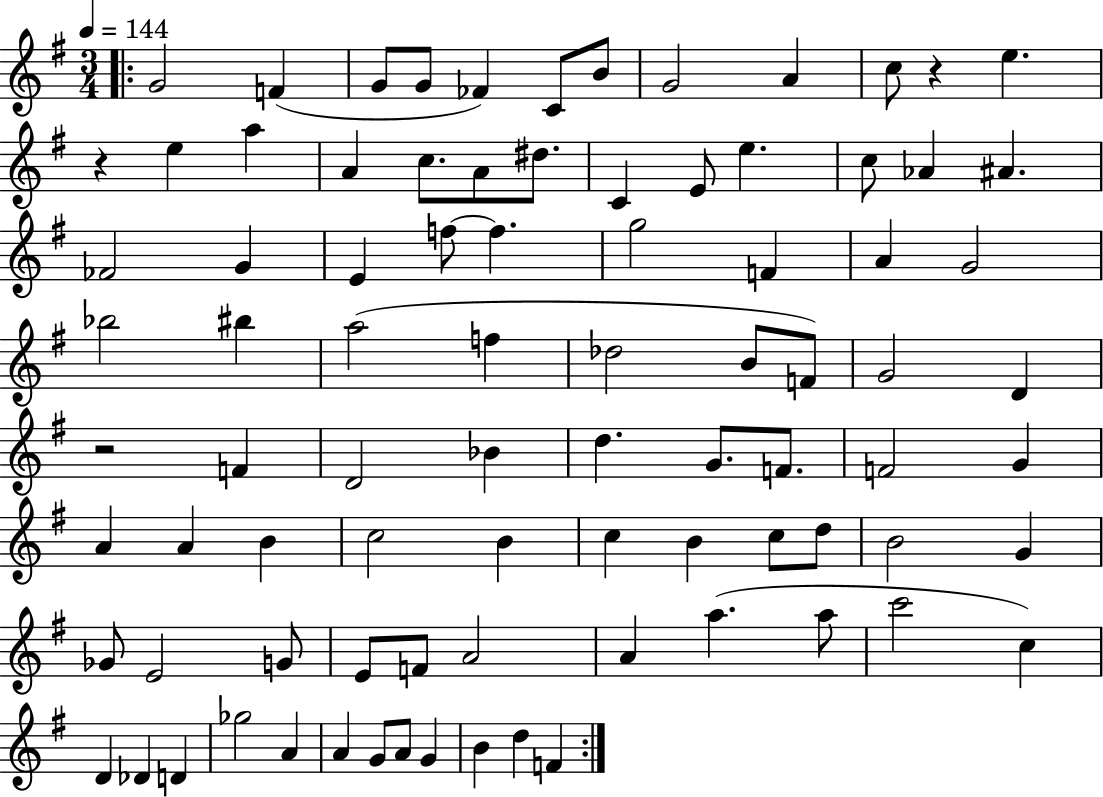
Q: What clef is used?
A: treble